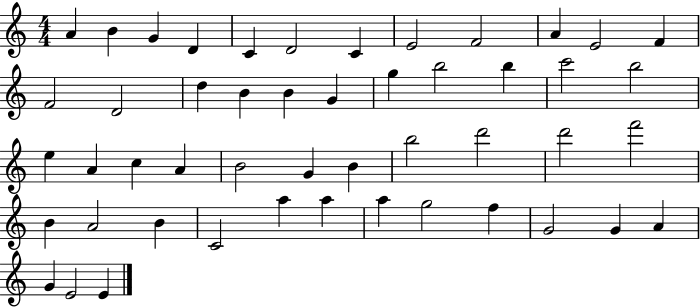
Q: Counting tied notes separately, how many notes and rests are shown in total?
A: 49